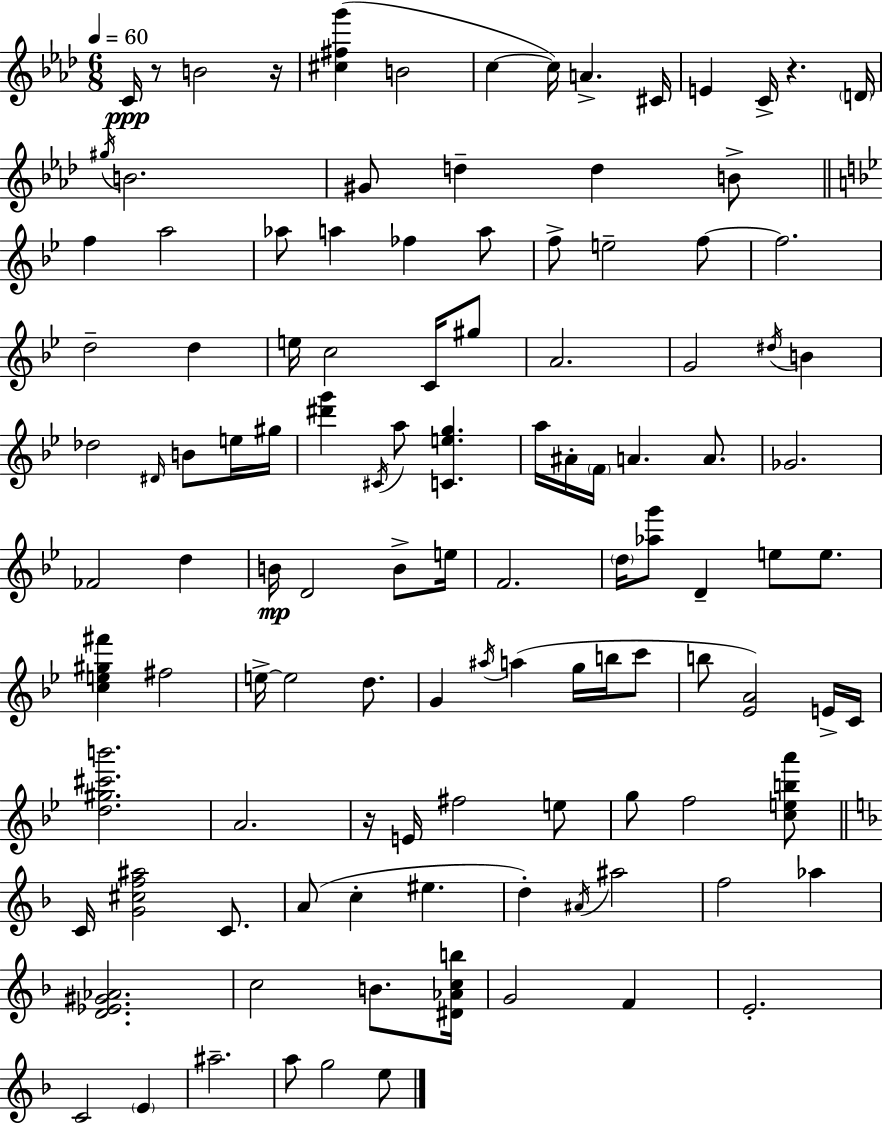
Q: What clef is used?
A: treble